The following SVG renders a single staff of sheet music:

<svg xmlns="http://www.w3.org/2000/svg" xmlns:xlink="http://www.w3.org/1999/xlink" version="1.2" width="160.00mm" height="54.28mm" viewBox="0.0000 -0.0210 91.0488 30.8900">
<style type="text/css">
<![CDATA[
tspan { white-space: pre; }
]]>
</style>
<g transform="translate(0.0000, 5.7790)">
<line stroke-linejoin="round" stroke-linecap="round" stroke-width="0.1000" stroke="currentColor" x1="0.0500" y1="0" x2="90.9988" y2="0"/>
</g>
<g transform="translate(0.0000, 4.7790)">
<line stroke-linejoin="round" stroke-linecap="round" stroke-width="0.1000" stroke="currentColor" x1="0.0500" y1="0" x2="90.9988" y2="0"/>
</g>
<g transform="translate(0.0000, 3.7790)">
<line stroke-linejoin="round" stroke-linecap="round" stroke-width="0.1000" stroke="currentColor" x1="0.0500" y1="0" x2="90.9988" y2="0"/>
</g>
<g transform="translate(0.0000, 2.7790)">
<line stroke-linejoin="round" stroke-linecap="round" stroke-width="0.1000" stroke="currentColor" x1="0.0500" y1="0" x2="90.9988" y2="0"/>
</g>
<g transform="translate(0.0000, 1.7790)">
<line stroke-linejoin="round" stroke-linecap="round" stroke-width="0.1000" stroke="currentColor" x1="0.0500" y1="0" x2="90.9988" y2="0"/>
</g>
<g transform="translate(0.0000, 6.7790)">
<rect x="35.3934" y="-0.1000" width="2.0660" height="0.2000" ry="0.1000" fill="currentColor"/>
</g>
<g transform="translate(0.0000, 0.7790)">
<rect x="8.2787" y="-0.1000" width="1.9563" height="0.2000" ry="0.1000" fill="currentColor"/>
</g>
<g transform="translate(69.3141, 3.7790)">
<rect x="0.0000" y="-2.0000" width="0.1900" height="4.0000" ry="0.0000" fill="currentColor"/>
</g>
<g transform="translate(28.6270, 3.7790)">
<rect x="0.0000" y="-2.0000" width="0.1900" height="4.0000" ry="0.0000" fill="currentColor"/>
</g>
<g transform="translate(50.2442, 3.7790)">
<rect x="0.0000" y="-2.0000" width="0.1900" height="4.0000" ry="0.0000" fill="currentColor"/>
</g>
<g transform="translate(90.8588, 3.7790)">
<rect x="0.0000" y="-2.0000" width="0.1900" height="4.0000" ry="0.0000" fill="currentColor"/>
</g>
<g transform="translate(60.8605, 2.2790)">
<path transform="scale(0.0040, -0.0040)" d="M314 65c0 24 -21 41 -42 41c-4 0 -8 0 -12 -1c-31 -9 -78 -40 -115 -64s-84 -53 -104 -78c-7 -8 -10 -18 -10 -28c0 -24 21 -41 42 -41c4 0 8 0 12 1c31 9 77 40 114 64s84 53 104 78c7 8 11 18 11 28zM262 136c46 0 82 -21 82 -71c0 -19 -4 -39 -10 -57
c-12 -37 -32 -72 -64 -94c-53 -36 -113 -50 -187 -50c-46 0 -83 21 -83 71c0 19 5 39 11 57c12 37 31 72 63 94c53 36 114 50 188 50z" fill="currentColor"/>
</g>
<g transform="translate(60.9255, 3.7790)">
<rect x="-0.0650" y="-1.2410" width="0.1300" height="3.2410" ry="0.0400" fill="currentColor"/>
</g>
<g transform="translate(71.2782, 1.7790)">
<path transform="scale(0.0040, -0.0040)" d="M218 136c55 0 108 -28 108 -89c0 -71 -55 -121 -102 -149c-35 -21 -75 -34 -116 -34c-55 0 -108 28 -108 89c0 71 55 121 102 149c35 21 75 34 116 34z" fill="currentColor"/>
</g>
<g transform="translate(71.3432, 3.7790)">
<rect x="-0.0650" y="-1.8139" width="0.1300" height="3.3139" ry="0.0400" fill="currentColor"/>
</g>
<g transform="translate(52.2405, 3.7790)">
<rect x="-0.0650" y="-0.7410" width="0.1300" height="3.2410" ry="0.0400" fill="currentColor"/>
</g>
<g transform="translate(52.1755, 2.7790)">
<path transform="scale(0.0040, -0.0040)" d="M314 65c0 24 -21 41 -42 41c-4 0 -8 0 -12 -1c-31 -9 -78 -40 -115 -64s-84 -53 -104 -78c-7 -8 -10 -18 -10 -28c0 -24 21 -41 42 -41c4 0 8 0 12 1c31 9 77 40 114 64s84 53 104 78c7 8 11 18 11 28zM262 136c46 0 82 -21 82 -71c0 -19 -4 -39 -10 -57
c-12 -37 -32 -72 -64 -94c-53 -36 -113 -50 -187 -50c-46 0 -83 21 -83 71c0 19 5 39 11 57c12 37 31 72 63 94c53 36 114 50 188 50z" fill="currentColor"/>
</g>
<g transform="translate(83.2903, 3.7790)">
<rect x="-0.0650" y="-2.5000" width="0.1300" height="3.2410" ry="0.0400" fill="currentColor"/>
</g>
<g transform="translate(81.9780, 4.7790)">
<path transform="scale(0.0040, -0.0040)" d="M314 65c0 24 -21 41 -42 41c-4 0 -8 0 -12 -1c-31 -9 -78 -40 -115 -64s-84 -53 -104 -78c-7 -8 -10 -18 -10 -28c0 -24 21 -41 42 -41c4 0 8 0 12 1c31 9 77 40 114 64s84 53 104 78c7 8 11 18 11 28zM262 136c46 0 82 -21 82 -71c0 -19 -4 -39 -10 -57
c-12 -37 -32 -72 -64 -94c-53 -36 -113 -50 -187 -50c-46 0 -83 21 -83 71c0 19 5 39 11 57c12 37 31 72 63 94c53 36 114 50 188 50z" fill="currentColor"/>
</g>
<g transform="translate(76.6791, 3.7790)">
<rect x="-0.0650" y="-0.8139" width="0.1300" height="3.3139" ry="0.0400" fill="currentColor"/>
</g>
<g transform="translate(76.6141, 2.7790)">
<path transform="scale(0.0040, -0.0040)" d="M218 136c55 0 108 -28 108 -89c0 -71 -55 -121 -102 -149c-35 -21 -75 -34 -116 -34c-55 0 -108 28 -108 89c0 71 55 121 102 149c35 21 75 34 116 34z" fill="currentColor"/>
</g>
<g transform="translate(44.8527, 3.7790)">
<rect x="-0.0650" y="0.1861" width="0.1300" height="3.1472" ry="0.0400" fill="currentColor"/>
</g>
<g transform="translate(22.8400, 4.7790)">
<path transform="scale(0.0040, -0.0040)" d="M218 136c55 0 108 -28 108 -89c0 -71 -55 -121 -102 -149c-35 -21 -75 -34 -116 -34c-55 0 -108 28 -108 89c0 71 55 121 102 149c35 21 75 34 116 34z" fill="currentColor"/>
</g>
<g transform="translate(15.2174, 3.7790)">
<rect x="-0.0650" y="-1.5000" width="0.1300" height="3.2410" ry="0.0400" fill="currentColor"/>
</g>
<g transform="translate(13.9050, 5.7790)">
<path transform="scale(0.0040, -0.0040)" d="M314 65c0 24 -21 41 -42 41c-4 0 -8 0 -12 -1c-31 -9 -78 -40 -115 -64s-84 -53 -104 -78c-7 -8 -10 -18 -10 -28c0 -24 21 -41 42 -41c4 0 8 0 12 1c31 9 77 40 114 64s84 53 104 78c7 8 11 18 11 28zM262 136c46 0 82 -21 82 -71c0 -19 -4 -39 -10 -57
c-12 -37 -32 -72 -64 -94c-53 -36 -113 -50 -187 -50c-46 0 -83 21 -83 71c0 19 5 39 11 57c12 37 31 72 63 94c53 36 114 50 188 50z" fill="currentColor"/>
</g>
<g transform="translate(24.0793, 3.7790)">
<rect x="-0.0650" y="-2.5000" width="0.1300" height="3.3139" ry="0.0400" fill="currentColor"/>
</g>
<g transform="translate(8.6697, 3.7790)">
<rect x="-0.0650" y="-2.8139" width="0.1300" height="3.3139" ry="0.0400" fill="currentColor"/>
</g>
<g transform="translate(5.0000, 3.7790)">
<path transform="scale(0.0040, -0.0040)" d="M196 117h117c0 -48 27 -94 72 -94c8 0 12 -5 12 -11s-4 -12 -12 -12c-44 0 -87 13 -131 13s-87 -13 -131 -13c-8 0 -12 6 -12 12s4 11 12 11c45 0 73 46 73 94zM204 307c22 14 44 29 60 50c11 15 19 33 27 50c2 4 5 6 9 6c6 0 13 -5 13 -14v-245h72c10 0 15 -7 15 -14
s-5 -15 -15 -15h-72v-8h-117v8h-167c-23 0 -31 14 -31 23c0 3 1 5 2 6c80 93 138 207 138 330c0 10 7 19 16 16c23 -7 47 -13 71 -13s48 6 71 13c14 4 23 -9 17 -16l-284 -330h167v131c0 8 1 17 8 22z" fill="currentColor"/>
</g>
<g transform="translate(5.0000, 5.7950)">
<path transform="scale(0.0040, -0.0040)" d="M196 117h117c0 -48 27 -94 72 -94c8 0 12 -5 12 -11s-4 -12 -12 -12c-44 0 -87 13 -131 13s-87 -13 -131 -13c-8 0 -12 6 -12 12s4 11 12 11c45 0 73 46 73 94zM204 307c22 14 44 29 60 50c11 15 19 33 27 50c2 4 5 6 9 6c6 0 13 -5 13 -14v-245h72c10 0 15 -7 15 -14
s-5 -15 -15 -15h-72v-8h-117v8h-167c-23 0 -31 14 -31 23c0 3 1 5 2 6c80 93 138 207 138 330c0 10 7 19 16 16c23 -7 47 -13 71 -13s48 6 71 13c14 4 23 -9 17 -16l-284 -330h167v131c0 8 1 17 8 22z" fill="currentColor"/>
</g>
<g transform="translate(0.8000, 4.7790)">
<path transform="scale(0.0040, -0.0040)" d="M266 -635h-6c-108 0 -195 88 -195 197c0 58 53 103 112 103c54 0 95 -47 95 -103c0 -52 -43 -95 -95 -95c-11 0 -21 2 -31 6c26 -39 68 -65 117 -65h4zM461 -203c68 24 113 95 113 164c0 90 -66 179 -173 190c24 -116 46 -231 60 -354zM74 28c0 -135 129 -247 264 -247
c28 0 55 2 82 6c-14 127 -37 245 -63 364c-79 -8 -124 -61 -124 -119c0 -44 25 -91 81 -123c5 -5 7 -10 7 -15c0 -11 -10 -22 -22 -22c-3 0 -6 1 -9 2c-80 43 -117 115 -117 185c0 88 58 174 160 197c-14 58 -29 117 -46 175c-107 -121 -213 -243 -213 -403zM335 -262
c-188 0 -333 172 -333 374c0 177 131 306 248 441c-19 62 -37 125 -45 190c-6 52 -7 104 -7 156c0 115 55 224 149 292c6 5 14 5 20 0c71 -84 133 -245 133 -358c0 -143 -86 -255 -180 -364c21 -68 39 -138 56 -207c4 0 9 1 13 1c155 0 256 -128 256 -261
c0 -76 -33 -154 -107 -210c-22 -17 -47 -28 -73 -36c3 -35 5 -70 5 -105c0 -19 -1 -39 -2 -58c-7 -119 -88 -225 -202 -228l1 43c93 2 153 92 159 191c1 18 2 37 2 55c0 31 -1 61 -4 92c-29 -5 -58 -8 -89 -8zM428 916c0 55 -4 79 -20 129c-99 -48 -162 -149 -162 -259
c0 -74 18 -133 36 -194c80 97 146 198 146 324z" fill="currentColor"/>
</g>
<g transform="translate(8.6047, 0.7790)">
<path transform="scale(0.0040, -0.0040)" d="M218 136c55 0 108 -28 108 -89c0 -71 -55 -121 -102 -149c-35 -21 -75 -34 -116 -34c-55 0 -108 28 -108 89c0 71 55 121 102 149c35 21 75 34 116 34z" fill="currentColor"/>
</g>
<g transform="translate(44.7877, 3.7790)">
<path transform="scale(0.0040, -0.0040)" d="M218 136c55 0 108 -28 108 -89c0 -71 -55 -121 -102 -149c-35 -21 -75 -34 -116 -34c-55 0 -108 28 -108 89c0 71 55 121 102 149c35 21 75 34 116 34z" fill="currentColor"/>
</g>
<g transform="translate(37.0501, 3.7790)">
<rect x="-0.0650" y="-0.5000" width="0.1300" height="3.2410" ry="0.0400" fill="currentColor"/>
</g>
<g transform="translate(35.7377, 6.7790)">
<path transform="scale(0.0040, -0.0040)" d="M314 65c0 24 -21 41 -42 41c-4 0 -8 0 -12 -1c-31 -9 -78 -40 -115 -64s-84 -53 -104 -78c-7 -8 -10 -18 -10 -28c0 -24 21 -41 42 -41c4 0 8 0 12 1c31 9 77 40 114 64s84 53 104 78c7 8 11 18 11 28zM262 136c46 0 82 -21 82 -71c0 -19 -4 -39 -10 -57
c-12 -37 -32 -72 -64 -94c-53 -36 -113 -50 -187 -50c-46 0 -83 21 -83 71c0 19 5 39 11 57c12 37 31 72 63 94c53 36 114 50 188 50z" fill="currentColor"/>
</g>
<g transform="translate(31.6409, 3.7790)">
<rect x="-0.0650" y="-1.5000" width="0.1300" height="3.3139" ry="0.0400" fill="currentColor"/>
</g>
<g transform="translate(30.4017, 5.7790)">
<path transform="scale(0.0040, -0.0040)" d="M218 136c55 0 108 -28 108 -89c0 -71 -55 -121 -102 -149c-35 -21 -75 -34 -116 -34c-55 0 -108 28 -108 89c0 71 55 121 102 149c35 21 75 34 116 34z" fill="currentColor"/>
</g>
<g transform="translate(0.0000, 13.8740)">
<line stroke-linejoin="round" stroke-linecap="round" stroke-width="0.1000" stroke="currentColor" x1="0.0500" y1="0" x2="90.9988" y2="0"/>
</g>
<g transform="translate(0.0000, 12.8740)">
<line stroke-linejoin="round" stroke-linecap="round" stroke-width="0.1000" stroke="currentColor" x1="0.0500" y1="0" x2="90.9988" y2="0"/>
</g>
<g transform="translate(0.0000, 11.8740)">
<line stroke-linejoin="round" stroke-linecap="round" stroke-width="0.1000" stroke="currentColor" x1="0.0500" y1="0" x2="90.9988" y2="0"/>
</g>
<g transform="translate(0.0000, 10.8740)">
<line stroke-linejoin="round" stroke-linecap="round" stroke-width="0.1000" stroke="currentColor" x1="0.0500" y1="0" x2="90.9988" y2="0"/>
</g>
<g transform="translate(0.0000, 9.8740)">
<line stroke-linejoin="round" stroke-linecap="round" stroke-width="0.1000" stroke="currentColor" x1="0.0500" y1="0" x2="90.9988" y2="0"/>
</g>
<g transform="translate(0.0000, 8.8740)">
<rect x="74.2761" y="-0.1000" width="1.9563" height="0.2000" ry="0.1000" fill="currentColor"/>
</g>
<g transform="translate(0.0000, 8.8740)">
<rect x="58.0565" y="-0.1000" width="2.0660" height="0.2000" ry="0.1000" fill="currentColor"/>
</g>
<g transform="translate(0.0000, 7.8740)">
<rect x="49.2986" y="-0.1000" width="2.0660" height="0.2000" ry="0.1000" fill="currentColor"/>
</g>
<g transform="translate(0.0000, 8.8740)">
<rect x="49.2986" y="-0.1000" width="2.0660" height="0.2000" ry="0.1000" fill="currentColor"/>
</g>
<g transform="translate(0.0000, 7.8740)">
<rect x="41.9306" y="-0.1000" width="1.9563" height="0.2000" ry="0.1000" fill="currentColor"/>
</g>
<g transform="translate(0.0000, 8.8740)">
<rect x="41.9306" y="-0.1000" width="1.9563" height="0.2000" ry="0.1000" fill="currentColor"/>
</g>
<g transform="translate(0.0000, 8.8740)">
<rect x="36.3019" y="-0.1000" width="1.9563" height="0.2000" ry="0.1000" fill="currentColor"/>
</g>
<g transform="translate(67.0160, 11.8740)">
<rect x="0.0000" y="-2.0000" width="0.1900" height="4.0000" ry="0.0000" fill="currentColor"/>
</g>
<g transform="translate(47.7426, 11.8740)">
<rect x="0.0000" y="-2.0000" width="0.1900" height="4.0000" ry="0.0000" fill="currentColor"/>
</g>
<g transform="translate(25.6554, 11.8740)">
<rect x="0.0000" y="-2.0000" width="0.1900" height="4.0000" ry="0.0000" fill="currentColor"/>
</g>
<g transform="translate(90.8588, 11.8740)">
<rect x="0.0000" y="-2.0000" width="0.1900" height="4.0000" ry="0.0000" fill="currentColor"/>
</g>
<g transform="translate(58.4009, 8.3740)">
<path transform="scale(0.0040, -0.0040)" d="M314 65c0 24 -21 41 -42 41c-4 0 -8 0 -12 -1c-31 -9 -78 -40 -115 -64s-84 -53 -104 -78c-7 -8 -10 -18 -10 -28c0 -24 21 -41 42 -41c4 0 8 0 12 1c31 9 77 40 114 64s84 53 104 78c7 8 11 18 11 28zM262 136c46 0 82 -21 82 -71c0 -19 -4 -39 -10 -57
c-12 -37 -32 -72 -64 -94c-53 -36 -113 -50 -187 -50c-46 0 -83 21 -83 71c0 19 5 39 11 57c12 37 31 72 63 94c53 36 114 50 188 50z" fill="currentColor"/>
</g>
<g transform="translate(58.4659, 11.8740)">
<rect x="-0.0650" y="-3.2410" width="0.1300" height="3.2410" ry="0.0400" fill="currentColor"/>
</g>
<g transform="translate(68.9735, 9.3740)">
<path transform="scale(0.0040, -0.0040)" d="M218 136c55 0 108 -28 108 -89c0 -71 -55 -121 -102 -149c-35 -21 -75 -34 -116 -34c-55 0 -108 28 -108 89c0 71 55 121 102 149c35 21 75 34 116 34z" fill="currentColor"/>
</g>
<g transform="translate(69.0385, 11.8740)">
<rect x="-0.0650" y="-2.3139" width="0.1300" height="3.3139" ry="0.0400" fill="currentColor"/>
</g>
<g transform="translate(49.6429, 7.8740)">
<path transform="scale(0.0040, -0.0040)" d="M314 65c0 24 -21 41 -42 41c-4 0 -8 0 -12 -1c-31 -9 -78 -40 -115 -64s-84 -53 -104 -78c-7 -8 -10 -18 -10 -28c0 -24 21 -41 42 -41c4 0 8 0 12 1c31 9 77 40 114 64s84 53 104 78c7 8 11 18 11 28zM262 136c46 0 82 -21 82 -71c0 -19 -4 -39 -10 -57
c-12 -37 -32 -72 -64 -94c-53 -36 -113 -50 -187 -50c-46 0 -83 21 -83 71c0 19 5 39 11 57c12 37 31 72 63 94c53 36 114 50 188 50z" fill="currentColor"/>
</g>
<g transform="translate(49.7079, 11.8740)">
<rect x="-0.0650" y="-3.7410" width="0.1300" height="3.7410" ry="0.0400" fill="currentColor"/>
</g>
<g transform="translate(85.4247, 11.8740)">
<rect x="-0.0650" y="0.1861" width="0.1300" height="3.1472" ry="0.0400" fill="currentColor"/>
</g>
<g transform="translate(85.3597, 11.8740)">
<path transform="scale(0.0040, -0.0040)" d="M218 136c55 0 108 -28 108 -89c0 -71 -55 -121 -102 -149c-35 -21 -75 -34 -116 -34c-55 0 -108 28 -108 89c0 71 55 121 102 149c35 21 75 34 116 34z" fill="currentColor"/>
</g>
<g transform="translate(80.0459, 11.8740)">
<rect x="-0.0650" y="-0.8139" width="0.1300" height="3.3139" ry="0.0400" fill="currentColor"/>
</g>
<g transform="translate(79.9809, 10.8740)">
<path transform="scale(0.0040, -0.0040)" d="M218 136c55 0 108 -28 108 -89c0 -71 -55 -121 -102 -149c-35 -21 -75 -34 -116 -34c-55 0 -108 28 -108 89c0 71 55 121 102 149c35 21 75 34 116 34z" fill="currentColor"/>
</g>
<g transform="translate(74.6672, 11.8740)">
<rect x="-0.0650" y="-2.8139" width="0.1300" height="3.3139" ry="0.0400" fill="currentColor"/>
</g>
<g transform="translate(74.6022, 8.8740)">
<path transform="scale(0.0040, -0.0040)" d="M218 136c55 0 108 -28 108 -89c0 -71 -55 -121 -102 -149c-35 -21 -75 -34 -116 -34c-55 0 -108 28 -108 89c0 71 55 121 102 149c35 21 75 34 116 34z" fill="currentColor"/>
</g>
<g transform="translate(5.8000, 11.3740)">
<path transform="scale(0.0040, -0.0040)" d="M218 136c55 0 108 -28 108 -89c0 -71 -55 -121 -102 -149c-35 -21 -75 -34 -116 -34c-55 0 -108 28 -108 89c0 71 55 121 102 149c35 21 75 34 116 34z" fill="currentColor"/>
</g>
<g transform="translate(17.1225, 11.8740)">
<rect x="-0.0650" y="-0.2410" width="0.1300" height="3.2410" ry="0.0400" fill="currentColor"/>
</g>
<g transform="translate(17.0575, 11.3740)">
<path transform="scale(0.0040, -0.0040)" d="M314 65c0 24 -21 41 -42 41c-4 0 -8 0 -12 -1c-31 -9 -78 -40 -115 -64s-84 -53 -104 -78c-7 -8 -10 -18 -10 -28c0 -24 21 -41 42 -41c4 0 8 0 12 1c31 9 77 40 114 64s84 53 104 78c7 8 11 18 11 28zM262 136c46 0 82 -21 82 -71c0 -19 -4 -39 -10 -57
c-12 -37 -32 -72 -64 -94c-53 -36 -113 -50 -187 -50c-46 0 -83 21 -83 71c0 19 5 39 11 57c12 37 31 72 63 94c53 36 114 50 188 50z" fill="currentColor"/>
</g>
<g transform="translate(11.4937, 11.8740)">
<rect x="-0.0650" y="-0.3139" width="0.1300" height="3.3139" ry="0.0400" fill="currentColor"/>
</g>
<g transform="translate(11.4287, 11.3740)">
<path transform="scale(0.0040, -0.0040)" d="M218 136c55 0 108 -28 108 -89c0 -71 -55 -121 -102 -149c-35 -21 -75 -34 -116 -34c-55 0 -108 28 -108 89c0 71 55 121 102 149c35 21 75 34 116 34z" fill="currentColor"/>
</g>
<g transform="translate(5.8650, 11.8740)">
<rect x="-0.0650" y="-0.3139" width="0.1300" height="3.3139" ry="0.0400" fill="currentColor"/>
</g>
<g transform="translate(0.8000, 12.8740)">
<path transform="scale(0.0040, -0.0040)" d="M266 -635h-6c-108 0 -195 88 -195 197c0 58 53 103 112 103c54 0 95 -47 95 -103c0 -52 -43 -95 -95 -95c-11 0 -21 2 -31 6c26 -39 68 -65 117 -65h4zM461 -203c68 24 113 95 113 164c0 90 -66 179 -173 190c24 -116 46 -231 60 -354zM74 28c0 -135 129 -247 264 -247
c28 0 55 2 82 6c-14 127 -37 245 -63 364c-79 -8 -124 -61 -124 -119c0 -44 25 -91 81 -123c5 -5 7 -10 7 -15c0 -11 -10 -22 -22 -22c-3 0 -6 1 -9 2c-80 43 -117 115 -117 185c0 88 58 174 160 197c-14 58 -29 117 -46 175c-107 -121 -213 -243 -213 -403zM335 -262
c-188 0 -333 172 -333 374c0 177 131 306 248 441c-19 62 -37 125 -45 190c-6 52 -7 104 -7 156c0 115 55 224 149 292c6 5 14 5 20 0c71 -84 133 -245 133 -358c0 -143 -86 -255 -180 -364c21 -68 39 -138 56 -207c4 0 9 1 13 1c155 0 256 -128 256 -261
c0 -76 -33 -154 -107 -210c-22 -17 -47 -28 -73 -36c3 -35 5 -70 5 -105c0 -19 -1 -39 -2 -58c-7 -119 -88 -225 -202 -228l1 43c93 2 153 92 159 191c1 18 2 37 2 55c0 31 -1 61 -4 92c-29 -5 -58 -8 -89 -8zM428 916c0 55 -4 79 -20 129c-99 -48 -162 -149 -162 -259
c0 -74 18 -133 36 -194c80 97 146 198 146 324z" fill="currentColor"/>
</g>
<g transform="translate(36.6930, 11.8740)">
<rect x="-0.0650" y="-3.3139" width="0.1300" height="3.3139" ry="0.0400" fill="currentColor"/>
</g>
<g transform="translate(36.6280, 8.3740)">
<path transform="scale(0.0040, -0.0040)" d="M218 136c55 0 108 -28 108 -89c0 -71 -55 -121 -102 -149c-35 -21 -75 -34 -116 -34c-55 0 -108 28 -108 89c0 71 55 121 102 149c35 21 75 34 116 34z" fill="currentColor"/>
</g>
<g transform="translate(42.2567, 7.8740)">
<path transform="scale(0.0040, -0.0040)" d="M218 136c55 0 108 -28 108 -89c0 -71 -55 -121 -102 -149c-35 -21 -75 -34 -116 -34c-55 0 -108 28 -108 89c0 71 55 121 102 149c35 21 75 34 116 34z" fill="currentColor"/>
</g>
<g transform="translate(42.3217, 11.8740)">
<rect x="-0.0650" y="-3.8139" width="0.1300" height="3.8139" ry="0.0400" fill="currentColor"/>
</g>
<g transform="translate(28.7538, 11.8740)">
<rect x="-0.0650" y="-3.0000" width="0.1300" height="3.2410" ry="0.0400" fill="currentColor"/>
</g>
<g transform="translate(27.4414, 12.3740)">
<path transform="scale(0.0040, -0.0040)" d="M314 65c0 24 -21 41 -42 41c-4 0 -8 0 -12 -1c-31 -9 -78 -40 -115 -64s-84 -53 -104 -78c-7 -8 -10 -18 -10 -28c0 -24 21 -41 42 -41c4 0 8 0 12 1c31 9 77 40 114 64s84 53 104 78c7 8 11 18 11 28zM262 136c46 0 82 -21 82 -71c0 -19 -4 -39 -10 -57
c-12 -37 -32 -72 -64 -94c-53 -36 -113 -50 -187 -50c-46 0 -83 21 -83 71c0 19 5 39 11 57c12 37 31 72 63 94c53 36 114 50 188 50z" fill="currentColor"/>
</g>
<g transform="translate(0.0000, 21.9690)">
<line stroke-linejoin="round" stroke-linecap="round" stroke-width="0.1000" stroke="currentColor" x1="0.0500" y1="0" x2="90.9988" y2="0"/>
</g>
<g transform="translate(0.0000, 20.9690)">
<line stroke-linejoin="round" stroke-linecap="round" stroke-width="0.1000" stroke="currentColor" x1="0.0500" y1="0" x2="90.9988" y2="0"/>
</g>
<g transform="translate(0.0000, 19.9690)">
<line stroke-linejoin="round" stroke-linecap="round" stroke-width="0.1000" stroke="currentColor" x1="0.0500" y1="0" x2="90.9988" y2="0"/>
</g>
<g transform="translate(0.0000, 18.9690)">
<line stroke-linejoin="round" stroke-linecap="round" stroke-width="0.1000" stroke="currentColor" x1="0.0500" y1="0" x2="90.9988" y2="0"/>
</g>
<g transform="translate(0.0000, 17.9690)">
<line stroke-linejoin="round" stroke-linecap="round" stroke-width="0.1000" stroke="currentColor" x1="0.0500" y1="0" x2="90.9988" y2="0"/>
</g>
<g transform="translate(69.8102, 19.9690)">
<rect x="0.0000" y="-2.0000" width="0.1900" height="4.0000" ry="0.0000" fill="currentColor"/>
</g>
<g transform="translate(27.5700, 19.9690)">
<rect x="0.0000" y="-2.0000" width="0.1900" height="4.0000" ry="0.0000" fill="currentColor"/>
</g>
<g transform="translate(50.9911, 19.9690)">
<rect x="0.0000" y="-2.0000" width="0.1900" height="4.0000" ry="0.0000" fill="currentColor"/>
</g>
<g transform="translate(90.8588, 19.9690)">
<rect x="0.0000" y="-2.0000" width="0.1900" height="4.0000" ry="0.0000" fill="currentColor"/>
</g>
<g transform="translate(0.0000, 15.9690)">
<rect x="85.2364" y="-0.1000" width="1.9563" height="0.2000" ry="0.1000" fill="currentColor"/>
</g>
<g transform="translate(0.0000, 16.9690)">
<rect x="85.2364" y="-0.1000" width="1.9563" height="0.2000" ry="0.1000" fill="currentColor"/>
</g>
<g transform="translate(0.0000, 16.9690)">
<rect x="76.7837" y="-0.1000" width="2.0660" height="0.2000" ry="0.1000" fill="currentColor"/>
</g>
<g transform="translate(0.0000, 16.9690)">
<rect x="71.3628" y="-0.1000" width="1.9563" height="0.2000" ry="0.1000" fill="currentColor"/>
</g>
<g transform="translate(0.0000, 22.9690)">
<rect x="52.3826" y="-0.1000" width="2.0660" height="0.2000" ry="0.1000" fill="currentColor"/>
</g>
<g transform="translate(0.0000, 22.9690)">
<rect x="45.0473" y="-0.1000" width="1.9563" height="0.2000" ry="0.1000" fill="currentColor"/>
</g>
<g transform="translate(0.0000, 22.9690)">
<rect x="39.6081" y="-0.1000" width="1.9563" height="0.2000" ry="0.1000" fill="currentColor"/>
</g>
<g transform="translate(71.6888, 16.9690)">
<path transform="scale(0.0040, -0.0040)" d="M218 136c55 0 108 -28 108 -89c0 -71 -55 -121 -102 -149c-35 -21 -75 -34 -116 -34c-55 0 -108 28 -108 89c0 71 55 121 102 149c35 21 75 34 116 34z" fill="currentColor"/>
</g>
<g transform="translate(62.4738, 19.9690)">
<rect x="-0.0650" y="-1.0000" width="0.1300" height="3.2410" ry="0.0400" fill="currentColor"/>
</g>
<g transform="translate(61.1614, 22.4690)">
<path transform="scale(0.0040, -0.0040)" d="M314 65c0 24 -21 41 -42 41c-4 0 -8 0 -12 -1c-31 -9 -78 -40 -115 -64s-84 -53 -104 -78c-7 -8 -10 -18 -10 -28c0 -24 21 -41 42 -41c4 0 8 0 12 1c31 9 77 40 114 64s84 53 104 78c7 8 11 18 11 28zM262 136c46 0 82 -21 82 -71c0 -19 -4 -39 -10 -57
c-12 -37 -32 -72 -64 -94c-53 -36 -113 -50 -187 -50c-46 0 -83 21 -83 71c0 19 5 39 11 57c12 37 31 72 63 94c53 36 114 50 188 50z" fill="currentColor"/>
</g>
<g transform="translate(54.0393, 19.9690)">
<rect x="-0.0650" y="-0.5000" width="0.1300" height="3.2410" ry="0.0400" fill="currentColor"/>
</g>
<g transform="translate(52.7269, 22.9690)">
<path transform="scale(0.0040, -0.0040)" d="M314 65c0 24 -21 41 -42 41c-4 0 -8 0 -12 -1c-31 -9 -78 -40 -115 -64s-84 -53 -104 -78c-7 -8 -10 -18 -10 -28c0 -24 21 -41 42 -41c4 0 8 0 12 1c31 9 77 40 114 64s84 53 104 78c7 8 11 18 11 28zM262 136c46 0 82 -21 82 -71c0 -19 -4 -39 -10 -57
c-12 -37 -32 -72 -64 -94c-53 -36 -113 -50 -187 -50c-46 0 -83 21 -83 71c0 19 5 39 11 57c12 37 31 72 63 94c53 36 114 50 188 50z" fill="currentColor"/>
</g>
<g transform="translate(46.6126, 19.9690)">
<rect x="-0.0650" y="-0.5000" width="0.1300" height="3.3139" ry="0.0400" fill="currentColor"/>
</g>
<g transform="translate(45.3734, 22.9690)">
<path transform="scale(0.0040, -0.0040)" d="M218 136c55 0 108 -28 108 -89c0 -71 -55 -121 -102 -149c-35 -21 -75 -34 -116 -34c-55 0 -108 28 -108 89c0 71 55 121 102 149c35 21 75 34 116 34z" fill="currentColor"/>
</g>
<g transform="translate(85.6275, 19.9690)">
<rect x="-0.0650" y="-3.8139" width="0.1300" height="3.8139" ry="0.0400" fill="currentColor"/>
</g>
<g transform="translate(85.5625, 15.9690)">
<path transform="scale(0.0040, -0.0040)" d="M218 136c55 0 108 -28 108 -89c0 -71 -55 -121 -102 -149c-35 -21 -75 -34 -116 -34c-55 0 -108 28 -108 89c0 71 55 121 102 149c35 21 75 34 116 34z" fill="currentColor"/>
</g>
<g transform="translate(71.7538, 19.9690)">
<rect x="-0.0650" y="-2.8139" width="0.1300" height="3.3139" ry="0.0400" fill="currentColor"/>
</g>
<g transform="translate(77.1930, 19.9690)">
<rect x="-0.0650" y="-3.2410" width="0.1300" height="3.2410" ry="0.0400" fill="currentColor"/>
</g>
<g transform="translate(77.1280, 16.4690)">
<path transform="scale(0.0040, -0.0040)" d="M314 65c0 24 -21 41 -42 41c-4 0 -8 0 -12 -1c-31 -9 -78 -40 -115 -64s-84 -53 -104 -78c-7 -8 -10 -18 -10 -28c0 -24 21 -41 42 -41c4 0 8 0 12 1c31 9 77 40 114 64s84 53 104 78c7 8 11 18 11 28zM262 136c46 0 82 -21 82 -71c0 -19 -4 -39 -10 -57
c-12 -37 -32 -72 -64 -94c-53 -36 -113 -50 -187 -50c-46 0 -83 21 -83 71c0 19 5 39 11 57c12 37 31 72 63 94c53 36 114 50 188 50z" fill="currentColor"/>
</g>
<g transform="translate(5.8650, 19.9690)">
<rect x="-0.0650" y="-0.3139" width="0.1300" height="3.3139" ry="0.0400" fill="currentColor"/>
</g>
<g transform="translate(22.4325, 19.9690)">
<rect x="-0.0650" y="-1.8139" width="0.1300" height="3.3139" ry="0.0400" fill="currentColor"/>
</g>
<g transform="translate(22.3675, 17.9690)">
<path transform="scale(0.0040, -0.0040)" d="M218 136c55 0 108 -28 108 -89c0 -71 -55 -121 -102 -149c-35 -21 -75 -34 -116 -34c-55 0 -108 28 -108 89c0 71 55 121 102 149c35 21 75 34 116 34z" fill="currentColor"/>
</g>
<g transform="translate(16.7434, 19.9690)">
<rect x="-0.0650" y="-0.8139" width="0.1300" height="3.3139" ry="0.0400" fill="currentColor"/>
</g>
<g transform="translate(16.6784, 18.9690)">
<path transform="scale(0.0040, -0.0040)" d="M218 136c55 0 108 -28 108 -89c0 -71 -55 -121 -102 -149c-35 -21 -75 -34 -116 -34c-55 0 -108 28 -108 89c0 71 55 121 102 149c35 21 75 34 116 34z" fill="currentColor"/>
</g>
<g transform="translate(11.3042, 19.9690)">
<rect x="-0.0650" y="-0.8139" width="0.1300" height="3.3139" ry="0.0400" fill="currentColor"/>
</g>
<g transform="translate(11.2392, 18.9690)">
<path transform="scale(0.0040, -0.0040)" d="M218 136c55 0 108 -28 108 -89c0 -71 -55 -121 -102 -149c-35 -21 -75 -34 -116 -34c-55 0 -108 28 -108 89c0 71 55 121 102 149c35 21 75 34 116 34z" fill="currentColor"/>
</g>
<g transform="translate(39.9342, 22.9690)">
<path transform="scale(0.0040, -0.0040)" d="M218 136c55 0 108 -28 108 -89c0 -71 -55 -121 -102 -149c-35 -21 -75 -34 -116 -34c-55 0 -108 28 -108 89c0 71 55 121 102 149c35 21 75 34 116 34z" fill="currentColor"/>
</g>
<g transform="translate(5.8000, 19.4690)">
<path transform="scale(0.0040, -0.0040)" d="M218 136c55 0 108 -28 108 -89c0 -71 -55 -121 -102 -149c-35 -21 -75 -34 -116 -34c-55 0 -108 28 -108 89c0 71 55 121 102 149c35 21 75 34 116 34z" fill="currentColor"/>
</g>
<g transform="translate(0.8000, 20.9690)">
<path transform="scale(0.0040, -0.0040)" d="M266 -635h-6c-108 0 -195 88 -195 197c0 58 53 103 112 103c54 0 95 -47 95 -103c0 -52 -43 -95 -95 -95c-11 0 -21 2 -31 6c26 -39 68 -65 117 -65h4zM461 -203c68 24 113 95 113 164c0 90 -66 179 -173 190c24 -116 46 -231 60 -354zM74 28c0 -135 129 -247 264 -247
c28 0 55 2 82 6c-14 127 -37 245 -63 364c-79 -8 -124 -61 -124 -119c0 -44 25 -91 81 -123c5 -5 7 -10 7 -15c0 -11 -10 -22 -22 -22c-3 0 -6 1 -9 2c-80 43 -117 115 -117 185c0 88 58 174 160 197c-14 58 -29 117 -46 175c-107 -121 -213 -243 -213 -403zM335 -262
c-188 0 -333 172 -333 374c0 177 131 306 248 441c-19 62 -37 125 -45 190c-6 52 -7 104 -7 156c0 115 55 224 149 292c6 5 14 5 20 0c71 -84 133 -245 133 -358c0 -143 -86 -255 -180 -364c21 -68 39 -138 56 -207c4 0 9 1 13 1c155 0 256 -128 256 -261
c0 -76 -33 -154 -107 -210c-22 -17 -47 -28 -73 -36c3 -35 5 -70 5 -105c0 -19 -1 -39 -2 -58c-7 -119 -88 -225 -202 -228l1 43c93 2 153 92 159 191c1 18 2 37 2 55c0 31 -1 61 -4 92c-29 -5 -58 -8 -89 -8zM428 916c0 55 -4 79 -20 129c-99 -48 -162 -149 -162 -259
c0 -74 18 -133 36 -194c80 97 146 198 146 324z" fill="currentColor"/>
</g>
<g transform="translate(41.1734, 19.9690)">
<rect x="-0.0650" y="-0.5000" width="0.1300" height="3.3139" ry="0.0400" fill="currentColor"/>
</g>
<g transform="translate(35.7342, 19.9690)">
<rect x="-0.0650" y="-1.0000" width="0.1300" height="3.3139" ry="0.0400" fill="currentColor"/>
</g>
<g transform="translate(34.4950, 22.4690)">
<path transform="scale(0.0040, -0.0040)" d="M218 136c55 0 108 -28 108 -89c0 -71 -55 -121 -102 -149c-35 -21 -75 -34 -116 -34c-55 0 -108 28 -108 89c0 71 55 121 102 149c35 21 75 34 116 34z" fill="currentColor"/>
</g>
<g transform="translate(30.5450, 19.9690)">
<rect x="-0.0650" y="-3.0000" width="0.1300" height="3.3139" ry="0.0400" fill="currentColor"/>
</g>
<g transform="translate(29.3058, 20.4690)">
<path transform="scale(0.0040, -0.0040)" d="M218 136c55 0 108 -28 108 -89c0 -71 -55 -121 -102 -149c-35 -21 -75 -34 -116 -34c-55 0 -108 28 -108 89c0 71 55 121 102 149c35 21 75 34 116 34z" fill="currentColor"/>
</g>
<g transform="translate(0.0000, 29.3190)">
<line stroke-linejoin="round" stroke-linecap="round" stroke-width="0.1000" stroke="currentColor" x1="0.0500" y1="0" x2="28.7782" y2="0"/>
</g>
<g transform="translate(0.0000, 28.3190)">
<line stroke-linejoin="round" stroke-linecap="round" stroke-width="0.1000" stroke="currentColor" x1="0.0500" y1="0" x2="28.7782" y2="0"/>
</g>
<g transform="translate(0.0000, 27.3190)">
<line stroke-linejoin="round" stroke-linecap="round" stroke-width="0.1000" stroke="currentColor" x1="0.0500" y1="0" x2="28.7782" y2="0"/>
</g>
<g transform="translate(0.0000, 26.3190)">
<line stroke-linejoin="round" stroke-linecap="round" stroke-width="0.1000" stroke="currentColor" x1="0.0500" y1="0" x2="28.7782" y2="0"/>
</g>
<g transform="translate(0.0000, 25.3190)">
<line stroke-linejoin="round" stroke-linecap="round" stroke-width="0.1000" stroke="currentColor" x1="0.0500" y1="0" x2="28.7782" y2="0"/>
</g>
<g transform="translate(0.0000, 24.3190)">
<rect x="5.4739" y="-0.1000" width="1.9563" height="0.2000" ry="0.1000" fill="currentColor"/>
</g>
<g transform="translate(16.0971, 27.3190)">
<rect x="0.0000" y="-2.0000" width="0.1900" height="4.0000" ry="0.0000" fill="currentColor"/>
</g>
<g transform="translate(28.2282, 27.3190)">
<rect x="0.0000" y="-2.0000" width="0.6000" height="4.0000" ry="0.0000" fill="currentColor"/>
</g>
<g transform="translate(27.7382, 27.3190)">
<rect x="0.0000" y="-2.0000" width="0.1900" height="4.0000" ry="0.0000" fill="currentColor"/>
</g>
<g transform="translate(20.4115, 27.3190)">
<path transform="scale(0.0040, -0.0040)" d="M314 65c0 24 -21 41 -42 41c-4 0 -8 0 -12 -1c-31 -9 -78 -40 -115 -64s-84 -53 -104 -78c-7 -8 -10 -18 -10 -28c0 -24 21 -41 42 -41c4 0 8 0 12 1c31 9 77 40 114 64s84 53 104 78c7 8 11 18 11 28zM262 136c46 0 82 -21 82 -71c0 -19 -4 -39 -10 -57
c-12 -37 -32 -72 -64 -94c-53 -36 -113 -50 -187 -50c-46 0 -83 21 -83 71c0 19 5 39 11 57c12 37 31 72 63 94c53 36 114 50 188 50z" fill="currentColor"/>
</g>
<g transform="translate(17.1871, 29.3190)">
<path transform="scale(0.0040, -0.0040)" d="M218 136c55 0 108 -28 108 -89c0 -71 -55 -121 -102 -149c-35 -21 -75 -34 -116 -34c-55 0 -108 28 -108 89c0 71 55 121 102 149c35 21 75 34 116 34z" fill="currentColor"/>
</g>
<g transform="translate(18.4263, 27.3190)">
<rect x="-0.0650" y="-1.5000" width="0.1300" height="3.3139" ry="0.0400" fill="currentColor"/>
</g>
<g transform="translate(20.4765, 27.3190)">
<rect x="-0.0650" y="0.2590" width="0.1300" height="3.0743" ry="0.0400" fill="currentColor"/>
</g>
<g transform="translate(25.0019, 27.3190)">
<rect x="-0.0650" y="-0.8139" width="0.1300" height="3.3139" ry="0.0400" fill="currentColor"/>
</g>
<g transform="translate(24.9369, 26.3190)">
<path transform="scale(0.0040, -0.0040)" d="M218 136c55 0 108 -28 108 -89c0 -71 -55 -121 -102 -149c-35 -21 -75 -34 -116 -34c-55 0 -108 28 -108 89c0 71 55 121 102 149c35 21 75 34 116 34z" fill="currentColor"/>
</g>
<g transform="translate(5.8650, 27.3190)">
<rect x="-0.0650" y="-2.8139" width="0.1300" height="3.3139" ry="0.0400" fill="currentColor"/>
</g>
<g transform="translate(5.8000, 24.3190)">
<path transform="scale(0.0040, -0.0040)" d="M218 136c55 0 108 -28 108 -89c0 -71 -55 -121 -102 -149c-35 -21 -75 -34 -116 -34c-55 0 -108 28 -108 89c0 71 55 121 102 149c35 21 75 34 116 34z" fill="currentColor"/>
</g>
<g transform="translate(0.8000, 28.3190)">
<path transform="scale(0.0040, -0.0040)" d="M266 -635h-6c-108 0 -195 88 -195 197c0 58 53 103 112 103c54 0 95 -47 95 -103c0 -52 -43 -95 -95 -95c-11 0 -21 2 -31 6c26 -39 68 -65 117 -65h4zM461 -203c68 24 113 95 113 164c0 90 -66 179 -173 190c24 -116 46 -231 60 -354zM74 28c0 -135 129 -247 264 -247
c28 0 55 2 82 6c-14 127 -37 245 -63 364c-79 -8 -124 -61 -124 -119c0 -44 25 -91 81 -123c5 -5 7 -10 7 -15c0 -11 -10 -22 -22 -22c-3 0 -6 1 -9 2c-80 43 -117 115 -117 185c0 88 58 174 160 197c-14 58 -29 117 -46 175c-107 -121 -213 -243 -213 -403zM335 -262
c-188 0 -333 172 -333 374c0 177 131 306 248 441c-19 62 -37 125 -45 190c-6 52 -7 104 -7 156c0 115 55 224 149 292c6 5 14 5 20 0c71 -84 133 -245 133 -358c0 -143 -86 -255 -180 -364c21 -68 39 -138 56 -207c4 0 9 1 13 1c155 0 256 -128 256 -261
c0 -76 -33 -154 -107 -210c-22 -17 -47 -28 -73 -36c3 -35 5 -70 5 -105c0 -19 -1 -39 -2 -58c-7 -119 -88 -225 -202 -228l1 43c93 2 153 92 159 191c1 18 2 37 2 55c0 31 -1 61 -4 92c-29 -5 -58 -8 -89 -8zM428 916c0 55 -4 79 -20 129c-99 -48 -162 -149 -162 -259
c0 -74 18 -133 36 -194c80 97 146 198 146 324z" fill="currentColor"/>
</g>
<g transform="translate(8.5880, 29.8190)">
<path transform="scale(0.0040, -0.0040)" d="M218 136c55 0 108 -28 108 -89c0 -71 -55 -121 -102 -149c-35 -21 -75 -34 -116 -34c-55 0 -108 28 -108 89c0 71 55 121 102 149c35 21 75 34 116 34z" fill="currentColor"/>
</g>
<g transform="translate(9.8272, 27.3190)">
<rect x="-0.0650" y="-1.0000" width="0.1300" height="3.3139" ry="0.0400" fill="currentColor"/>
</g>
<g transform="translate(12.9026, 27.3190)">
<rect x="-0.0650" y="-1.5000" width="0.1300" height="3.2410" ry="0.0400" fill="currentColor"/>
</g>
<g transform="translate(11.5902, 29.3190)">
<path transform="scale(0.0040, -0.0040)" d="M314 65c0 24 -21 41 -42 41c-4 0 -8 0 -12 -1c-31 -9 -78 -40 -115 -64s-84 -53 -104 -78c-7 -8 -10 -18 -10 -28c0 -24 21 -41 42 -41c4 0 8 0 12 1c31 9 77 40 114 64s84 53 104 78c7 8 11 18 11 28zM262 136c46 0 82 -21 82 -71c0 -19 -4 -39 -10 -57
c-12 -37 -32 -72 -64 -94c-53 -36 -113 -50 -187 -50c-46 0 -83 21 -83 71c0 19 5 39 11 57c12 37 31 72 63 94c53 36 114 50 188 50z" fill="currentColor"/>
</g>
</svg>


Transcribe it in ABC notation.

X:1
T:
M:4/4
L:1/8
K:C
a2 E4 G2 | E2 C4 B2 | d4 e4 | f2 d2 G4 |
c2 c2 c4 | A4 b2 c'2 | c'4 b4 | g2 a2 d2 B2 |
c2 d2 d2 f2 | A2 D2 C2 C2 | C4 D4 | a2 b4 c'2 |
a2 D2 E4 | E2 B4 d2 |]